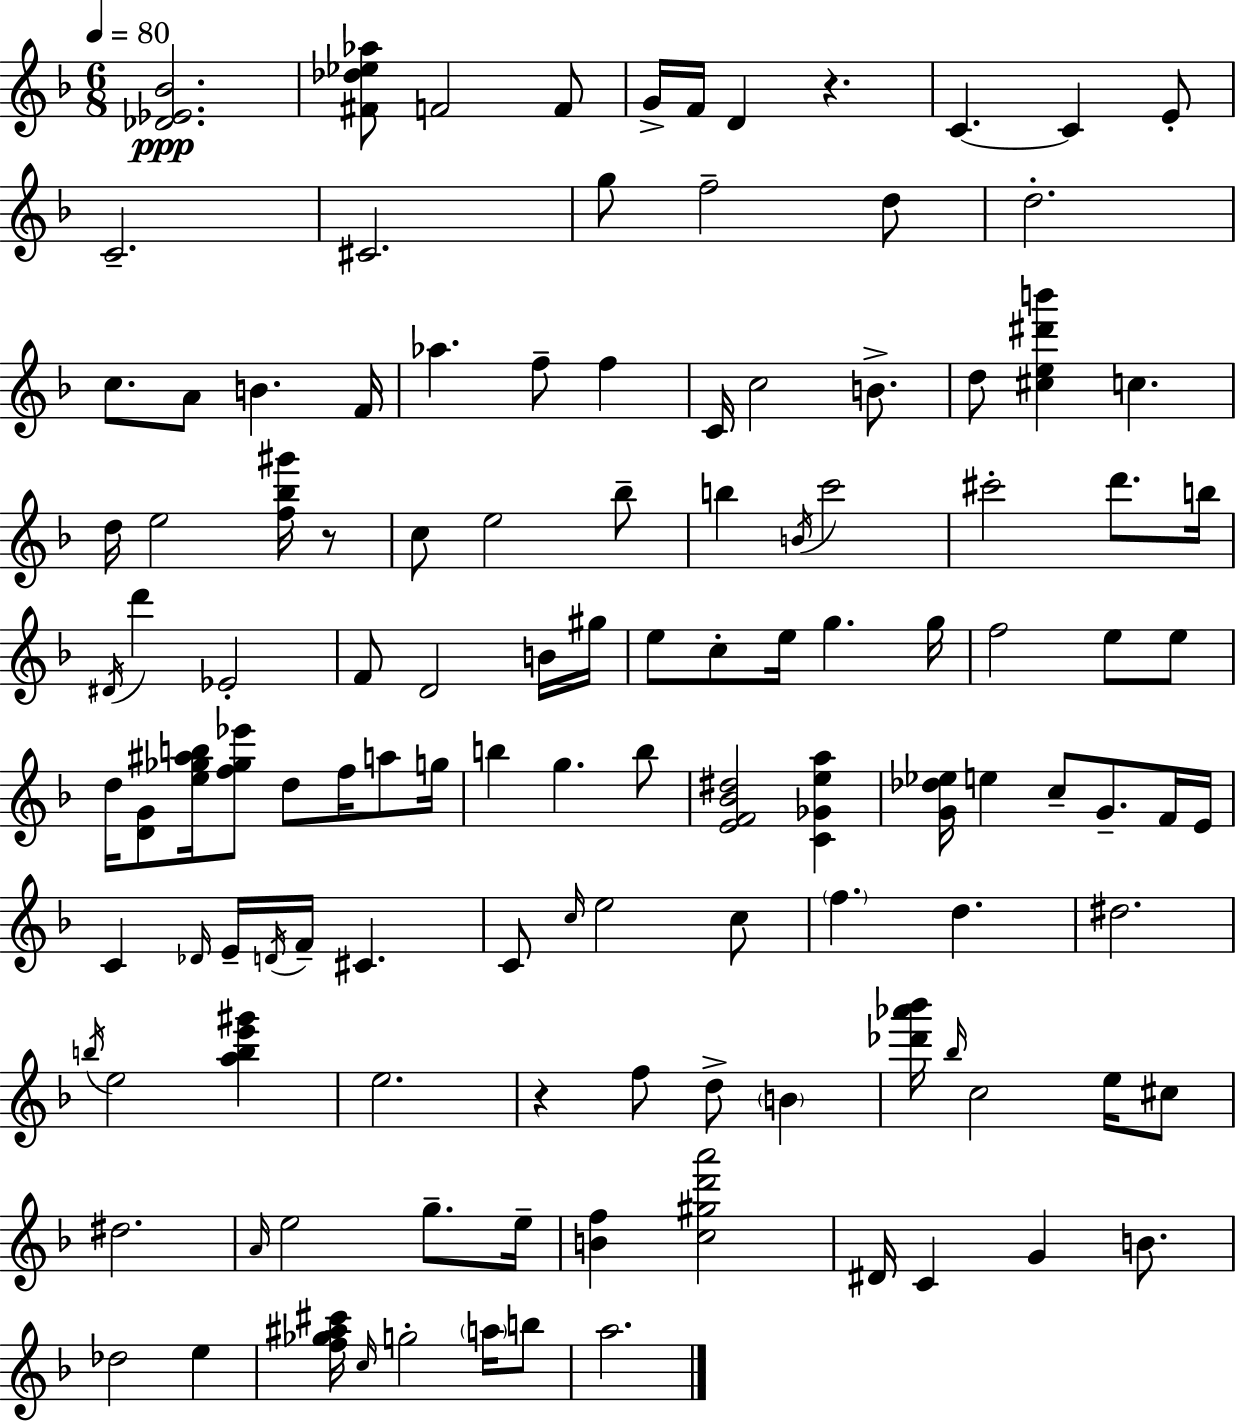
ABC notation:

X:1
T:
M:6/8
L:1/8
Q:1/4=80
K:Dm
!ppp![_D_EB]6 | [^F_d_e_a] =F4 =F | !accent!G/2 F/2 D2 z3 | C3- C2 .E |
!tenuto!C6 | ^C6 | g !tenuto!f4 d | .d6 |
c3/2 A =B3 F/2 | _a3 !tenuto!f f2 | C/2 c4 !accent!=B3/2 | d [^ce^d'=b']2 =c3 |
d/2 e4 [fb^g']/2 z | c e4 !tenuto!b | =b2 {/=B/2} c'4 | .^c'4 d'3/2 =b/2 |
{/^D/2} =d'2 ._E4 | F D4 =B/2 ^g/2 | e .c e/2 g3 g/2 | f4 e e |
d/2 [DG] [e_g^a=b]/2 [f_g_e'] d f/2 =a =g/2 | =b2 g3 =b | [EFB^d]4 [C_Gea]2 | [G_d_e]/2 =e2 !tenuto!c !tenuto!G3/2 F/2 =E/2 |
C2 {_D/2} !tenuto!E/2 {/=D/2} !tenuto!F/2 ^C3 | C {c/2} e4 c | f3 d3 | ^d6 |
{/=b/2} e4 [a=be'^g']2 | e6 | z2 f !accent!d =B2 | [_d'_a'b']/2 {b/2} c4 e/2 ^c |
^d6 | {A/2} e4 !tenuto!g3/2 !tenuto!e/2 | [=Bf]2 [c^gd'a']4 | ^D/2 C2 G2 =B3/2 |
_d4 e2 | [f_g^a^c']/2 {=c/2} .=g4 =a/2 =b | a6 |]